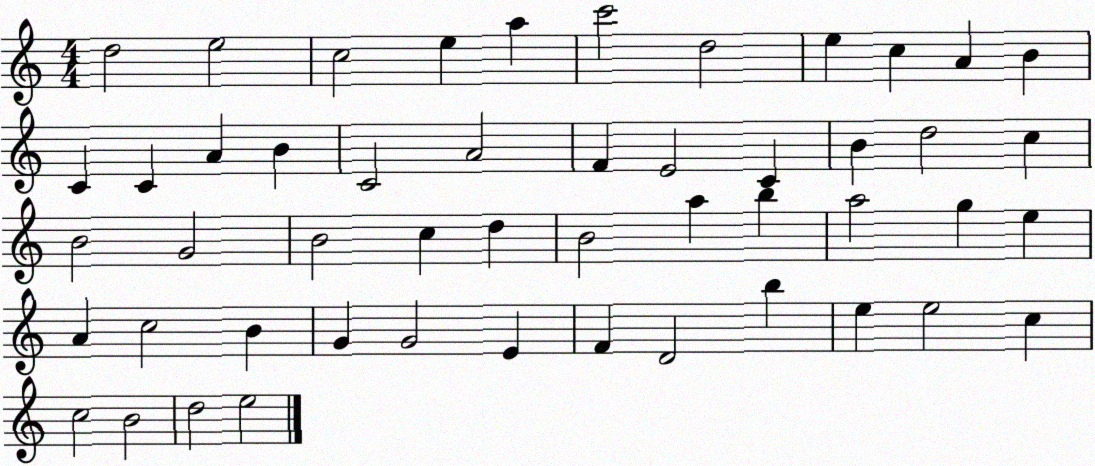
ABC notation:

X:1
T:
M:4/4
L:1/8
K:C
d4 e4 | c4 e2 a2 | c'4 d4 | e2 c2 A2 B2 |
C2 C2 A2 B2 | C4 A4 | F2 E4 C2 | B2 d4 c2 |
B4 G4 | B4 c2 d2 | B4 a2 b2 | a4 g2 e2 |
A2 c4 B2 | G2 G4 E2 | F2 D4 b2 | e2 e4 c2 |
c4 B4 | d4 e4 |]